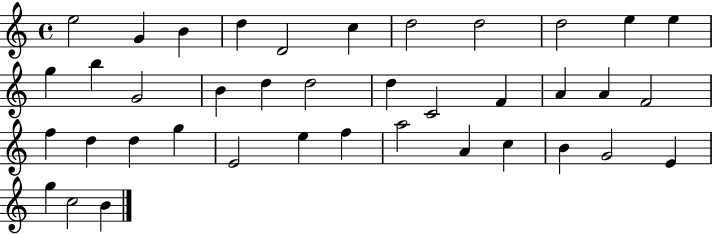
X:1
T:
M:C
L:1/8
K:C
e4 G2 B2 | d2 D4 c2 | d4 d4 | d4 e2 e2 |
g2 b2 G4 | B2 d2 d4 | d2 C4 F2 | A2 A2 F4 |
f2 d2 d2 g2 | E4 e2 f2 | a4 A2 c2 | B2 G4 E2 |
g2 c4 B2 |]